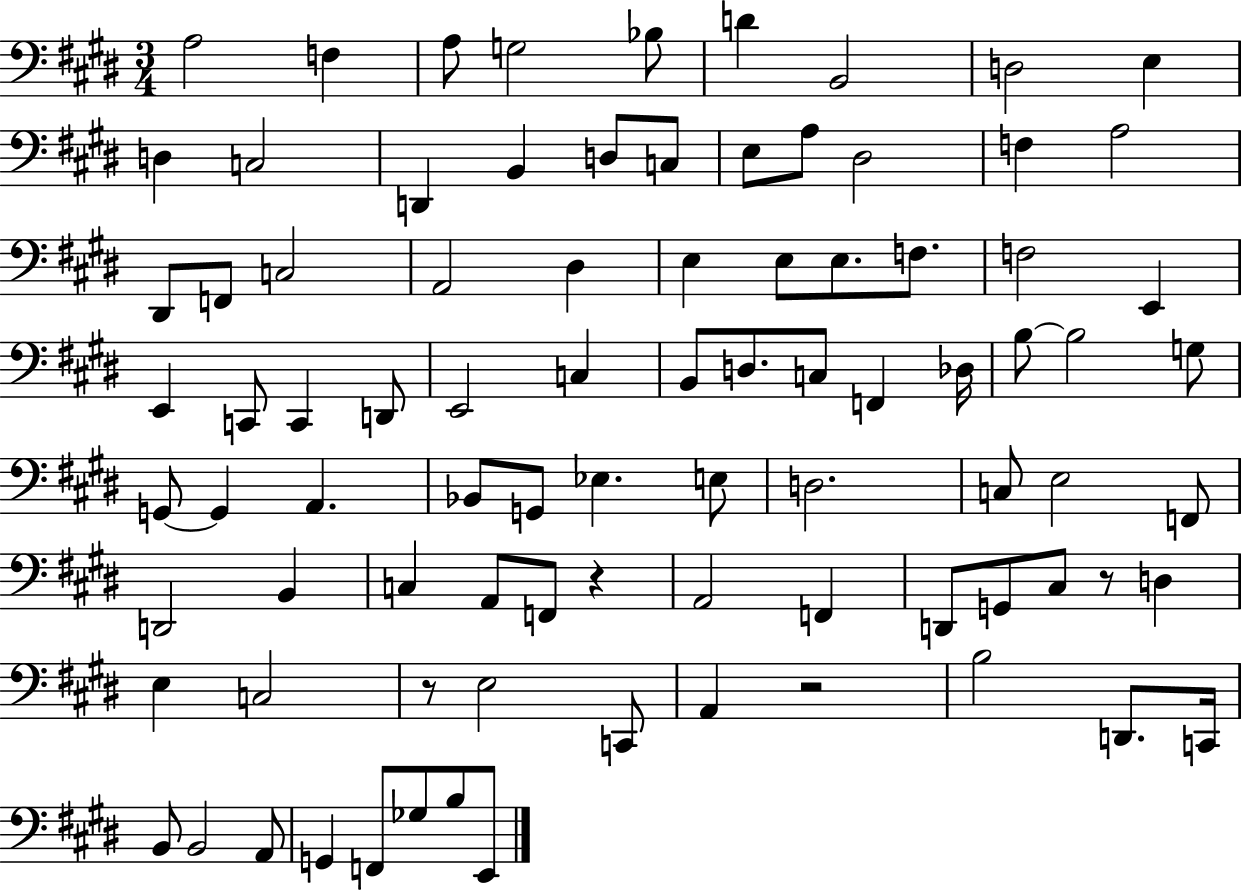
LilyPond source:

{
  \clef bass
  \numericTimeSignature
  \time 3/4
  \key e \major
  a2 f4 | a8 g2 bes8 | d'4 b,2 | d2 e4 | \break d4 c2 | d,4 b,4 d8 c8 | e8 a8 dis2 | f4 a2 | \break dis,8 f,8 c2 | a,2 dis4 | e4 e8 e8. f8. | f2 e,4 | \break e,4 c,8 c,4 d,8 | e,2 c4 | b,8 d8. c8 f,4 des16 | b8~ b2 g8 | \break g,8~ g,4 a,4. | bes,8 g,8 ees4. e8 | d2. | c8 e2 f,8 | \break d,2 b,4 | c4 a,8 f,8 r4 | a,2 f,4 | d,8 g,8 cis8 r8 d4 | \break e4 c2 | r8 e2 c,8 | a,4 r2 | b2 d,8. c,16 | \break b,8 b,2 a,8 | g,4 f,8 ges8 b8 e,8 | \bar "|."
}